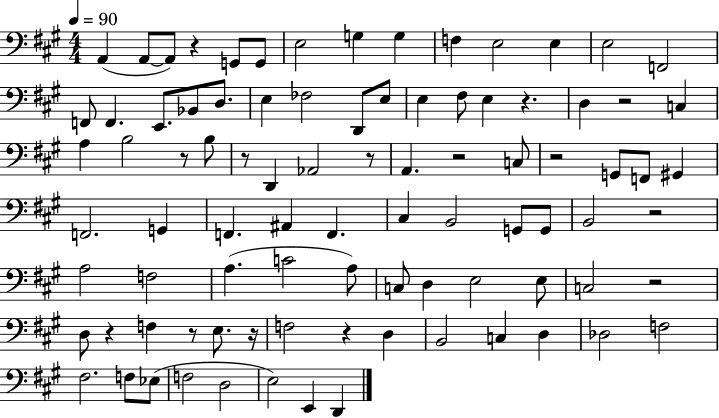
X:1
T:
M:4/4
L:1/8
Q:1/4=90
K:A clef=bass
(A,,2 A,,- A,,) z2 =G,, =G,, | E,4 =G,2 =G,2 | =F,2 E,4 E,2 | E,4 =F,,4 |
=F,, =F,,3 E,,3/2 _B,, D,3/2 | E,2 _F,4 D,, E, | E,2 F, E,2 z3 | D,2 z4 =C,2 |
A,2 B,4 z B, | z D,,2 _A,,4 z | A,,3 z4 =C, | z4 =G,, =F,, ^G,,2 |
=F,,6 =G,,2 | =F,,3 ^A,,2 =F,,3 | C,2 B,,4 =G,, =G,, | B,,4 z4 |
A,4 =F,4 | (A,3 =C4 A,) | =C, D,2 E,4 E, | =C,4 z4 |
D, z2 =F,2 z E,3/2 z/2 | =F,4 z2 D,2 | B,,4 =C,2 D,2 | _D,4 =F,4 |
F,6 =F, (_E, | =F,4 D,4 | E,4) E,,2 D,,2 |]